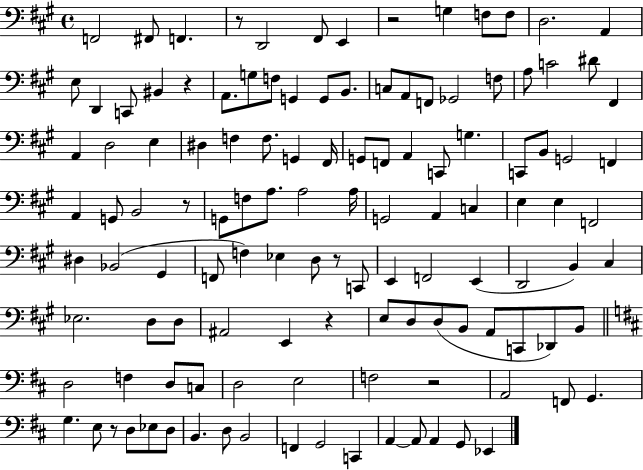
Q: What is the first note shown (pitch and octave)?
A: F2